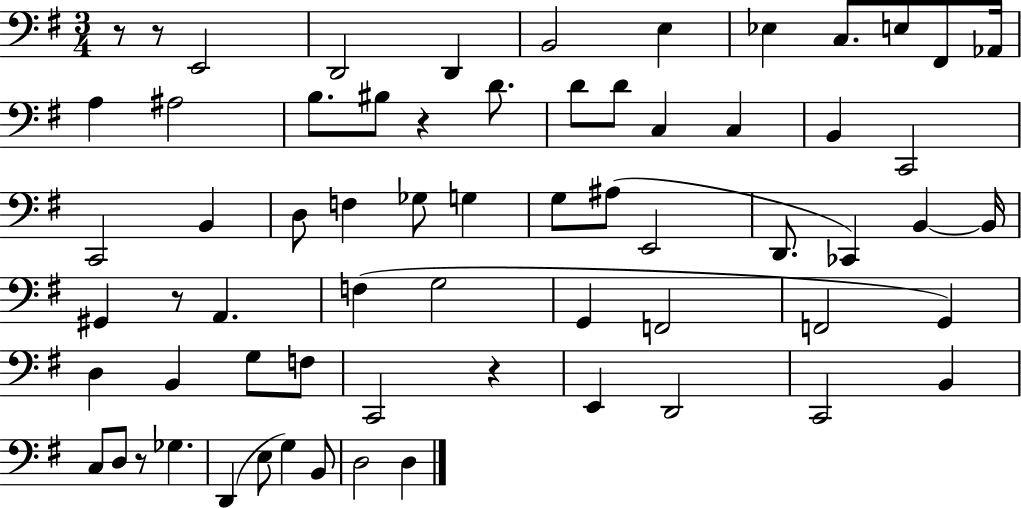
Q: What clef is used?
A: bass